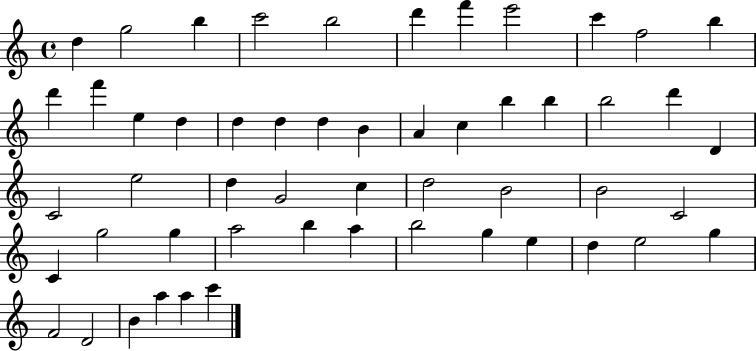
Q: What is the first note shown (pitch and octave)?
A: D5